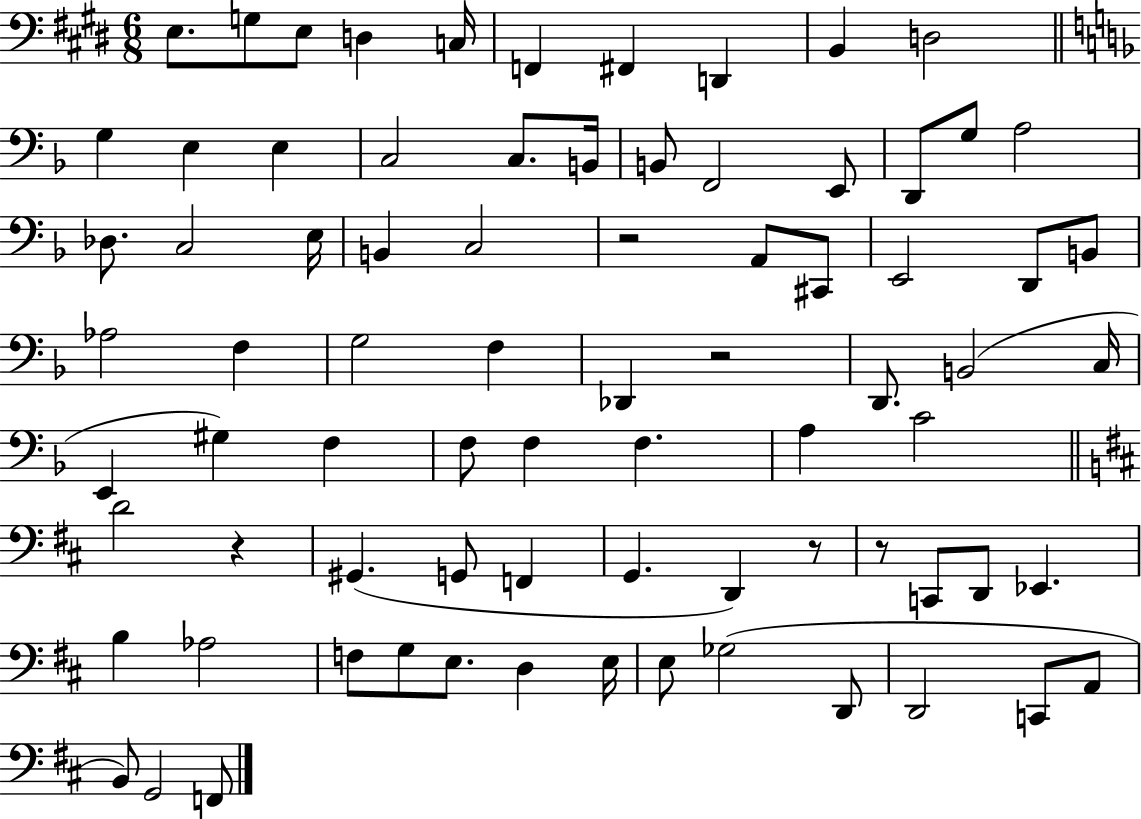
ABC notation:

X:1
T:
M:6/8
L:1/8
K:E clef=bass
E,3/2 =G, E, =D,2 =C,/2 | =F,,2 ^F,,2 =D,,2 | B,,2 =D,4 ||
K:Dm clef=bass
G,2 E,2 E,2 | C,4 C,3/2 =B,,/2 | =B,, F,,4 E,, | D,, G, A,4 |
_D,3/2 C,4 E,/2 | =B,,2 C,4 | z4 A,, ^C,, | E,,4 D,, =B,, |
_A,4 F,2 | G,4 F,2 | _D,,2 z4 | D,,3/2 (=B,,4 C,/2 |
E,,2 ^G,2) F,2 | F, F,2 F,3 | A,2 C4 ||
K:D clef=bass
D4 z2 | (^G,,3 =G,, =F,,2 | G,,3 D,,2) z | z =C,, D,, _E,,3 |
B,2 _A,4 | =F, G, E,3/2 D,2 E,/2 | E, (_G,4 D,, | D,,4 =C,, A,, |
B,,) G,,4 =F,, |]